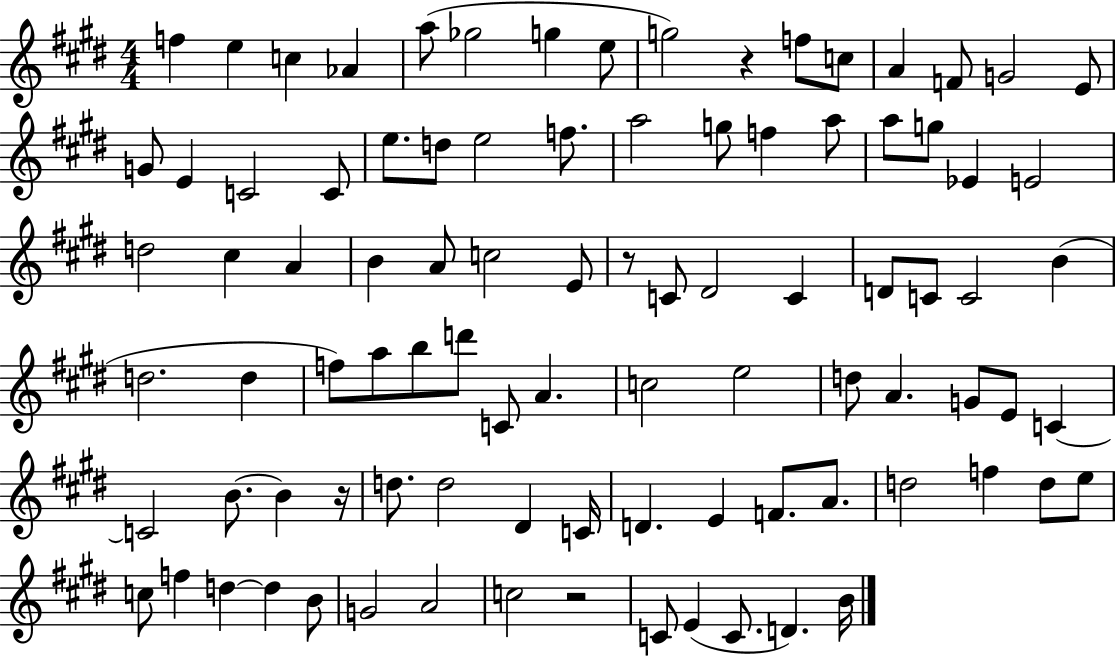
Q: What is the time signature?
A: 4/4